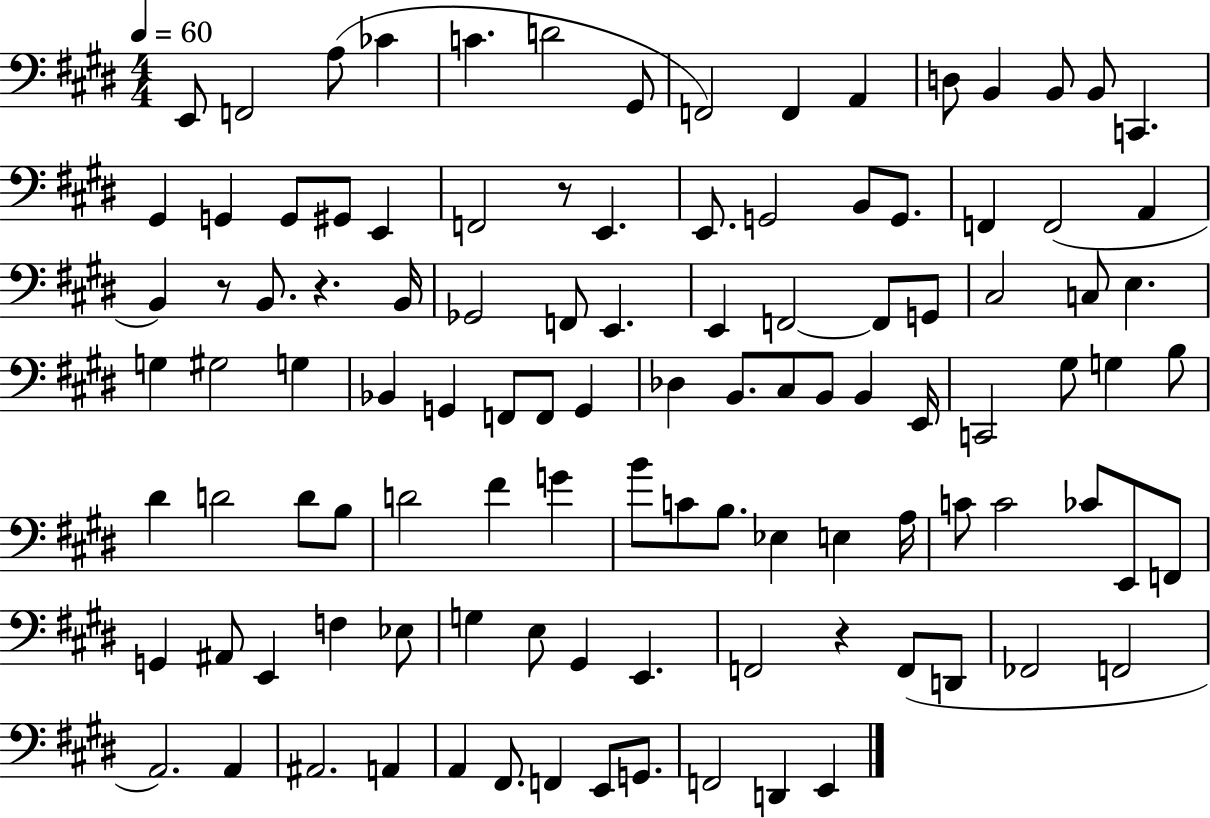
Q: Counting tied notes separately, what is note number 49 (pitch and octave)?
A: F2